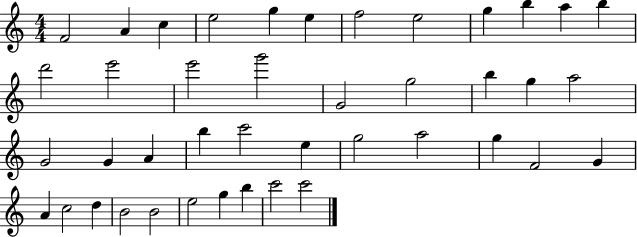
X:1
T:
M:4/4
L:1/8
K:C
F4 A2 c2 | e4 g2 e2 | f4 e4 | g2 b2 a2 b2 |
d'4 e'4 | e'4 g'4 | G4 g4 | b2 g2 a4 |
G4 G2 A2 | b2 c'4 e2 | g4 a4 | g2 F4 G2 |
A2 c4 d2 | B4 B4 | e4 g2 b2 | c'4 c'4 |]